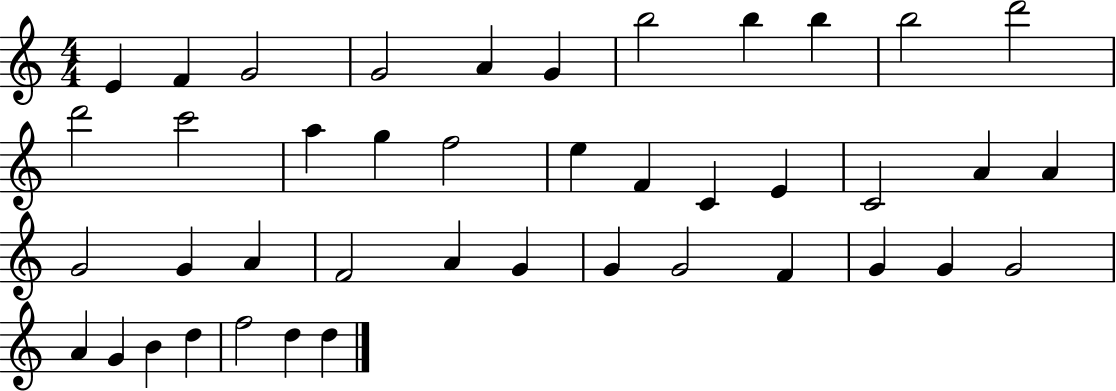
{
  \clef treble
  \numericTimeSignature
  \time 4/4
  \key c \major
  e'4 f'4 g'2 | g'2 a'4 g'4 | b''2 b''4 b''4 | b''2 d'''2 | \break d'''2 c'''2 | a''4 g''4 f''2 | e''4 f'4 c'4 e'4 | c'2 a'4 a'4 | \break g'2 g'4 a'4 | f'2 a'4 g'4 | g'4 g'2 f'4 | g'4 g'4 g'2 | \break a'4 g'4 b'4 d''4 | f''2 d''4 d''4 | \bar "|."
}